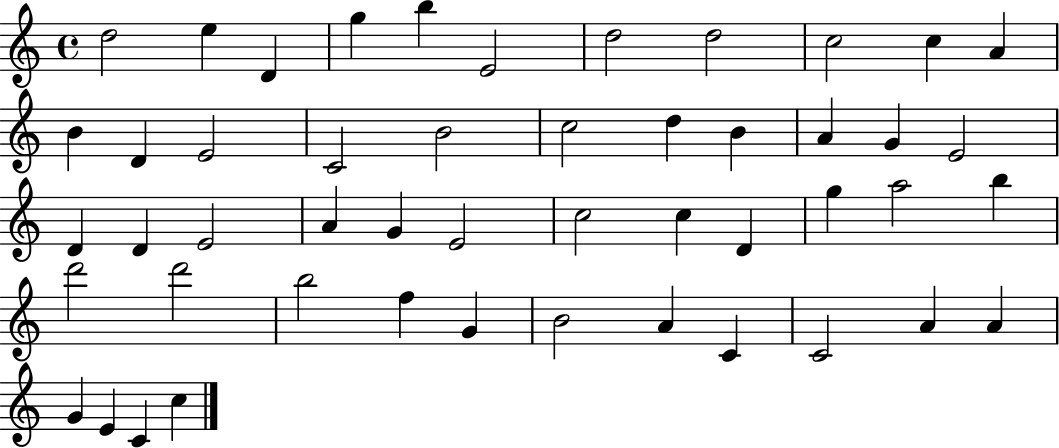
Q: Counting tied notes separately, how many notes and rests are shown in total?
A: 49